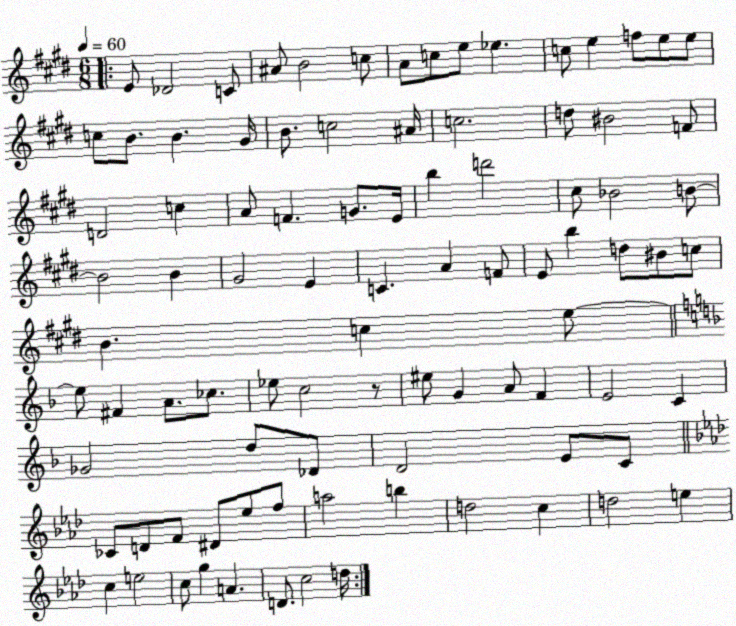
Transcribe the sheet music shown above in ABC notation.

X:1
T:
M:6/8
L:1/8
Q:1/4=60
K:E
|: E _D4 =C | ^A B4 =c | A =c e _e3 | =c e2 =f e e |
=c B3/2 B3 G/2 | B3/2 =c4 ^A/2 | =c6 | =d ^B4 =F |
=D4 =c2 | A =F3 =G3/2 E/2 | b2 =d'4 | c _B4 =B- |
B4 B2 | G4 E2 | =C3 A2 =F | E b2 =d ^B =c |
B3 =c2 e- ||
K:Dm
e ^F2 A3/2 _c3/2 | _e c4 z | ^e G2 A F2 | E4 C2 |
_G4 d _D | D4 E C ||
K:Ab
_C =D F ^D e f | =a4 =b2 | =d4 c2 | =d4 =e2 |
c2 =e4 | c g2 =A3 | =D3/2 c4 =d/2 :|